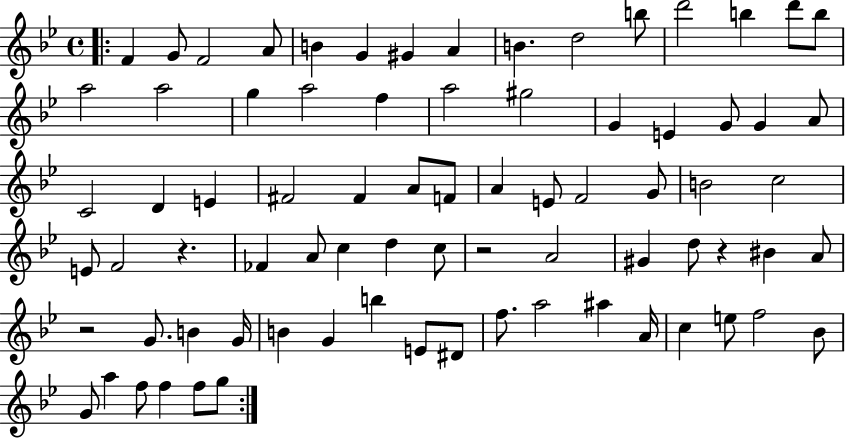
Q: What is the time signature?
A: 4/4